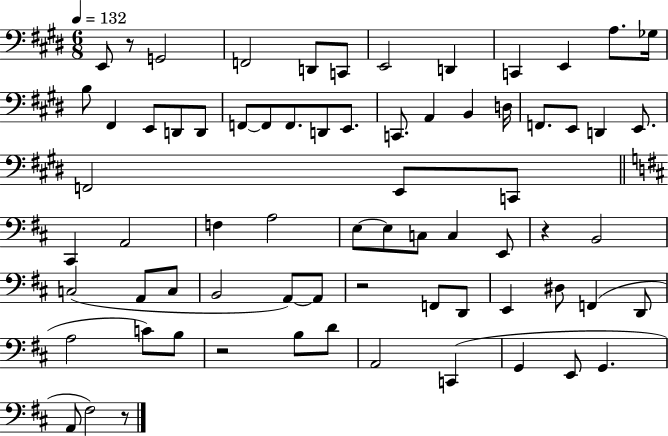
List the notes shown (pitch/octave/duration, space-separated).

E2/e R/e G2/h F2/h D2/e C2/e E2/h D2/q C2/q E2/q A3/e. Gb3/s B3/e F#2/q E2/e D2/e D2/e F2/e F2/e F2/e. D2/e E2/e. C2/e. A2/q B2/q D3/s F2/e. E2/e D2/q E2/e. F2/h E2/e C2/e C#2/q A2/h F3/q A3/h E3/e E3/e C3/e C3/q E2/e R/q B2/h C3/h A2/e C3/e B2/h A2/e A2/e R/h F2/e D2/e E2/q D#3/e F2/q D2/e A3/h C4/e B3/e R/h B3/e D4/e A2/h C2/q G2/q E2/e G2/q. A2/e F#3/h R/e